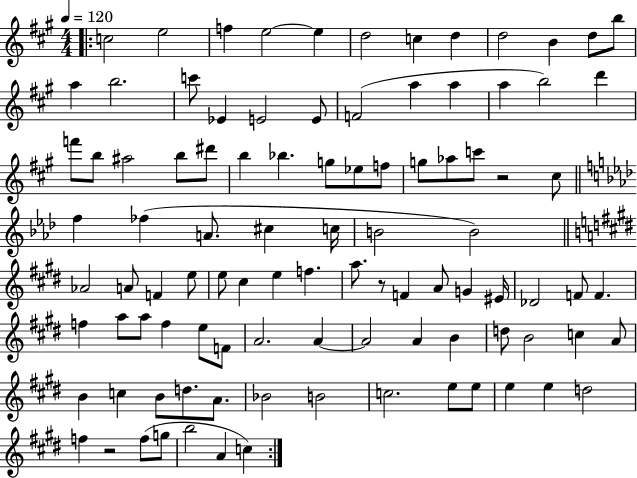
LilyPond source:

{
  \clef treble
  \numericTimeSignature
  \time 4/4
  \key a \major
  \tempo 4 = 120
  \repeat volta 2 { \bar ".|:" c''2 e''2 | f''4 e''2~ e''4 | d''2 c''4 d''4 | d''2 b'4 d''8 b''8 | \break a''4 b''2. | c'''8 ees'4 e'2 e'8 | f'2( a''4 a''4 | a''4 b''2) d'''4 | \break f'''8 b''8 ais''2 b''8 dis'''8 | b''4 bes''4. g''8 ees''8 f''8 | g''8 aes''8 c'''8 r2 cis''8 | \bar "||" \break \key aes \major f''4 fes''4( a'8. cis''4 c''16 | b'2 b'2) | \bar "||" \break \key e \major aes'2 a'8 f'4 e''8 | e''8 cis''4 e''4 f''4. | a''8. r8 f'4 a'8 g'4 eis'16 | des'2 f'8 f'4. | \break f''4 a''8 a''8 f''4 e''8 f'8 | a'2. a'4~ | a'2 a'4 b'4 | d''8 b'2 c''4 a'8 | \break b'4 c''4 b'8 d''8. a'8. | bes'2 b'2 | c''2. e''8 e''8 | e''4 e''4 d''2 | \break f''4 r2 f''8( g''8 | b''2 a'4 c''4) | }
}